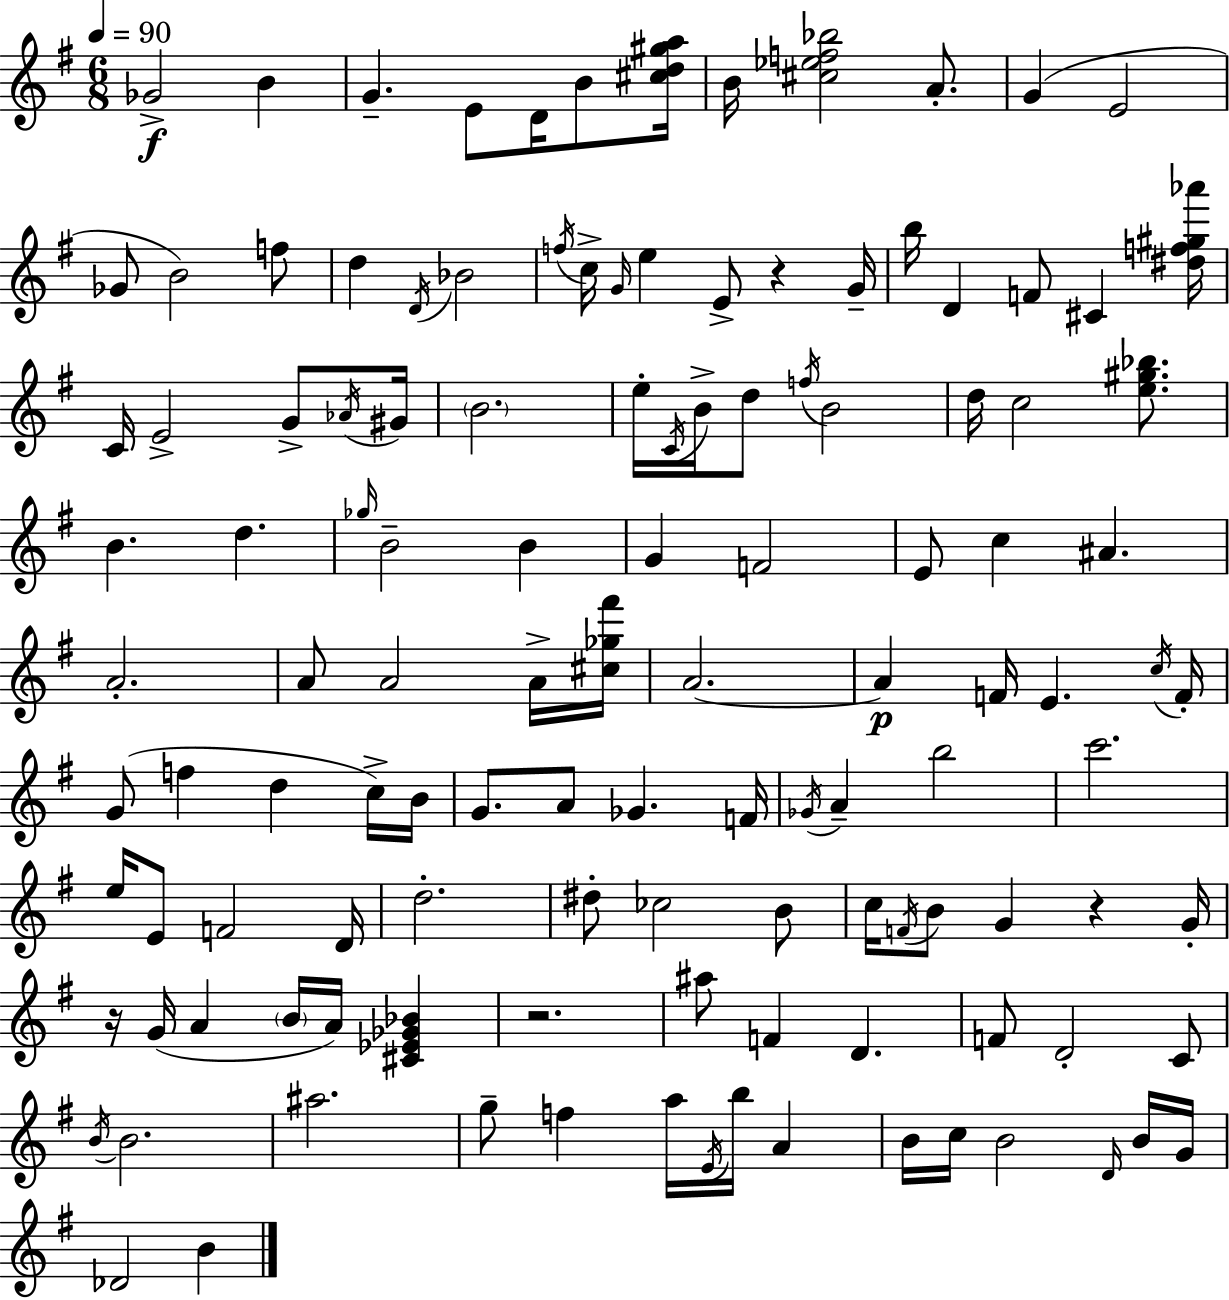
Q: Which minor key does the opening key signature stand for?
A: E minor